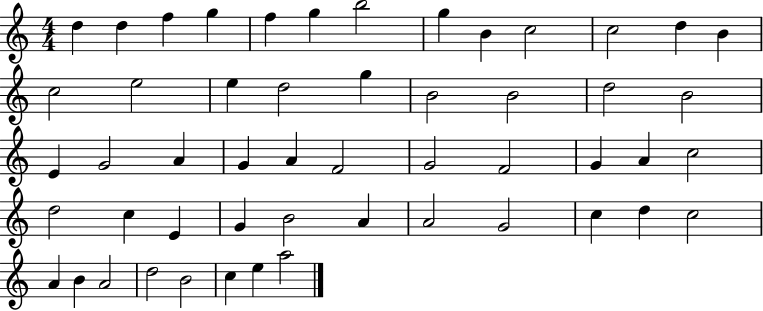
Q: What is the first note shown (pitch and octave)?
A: D5